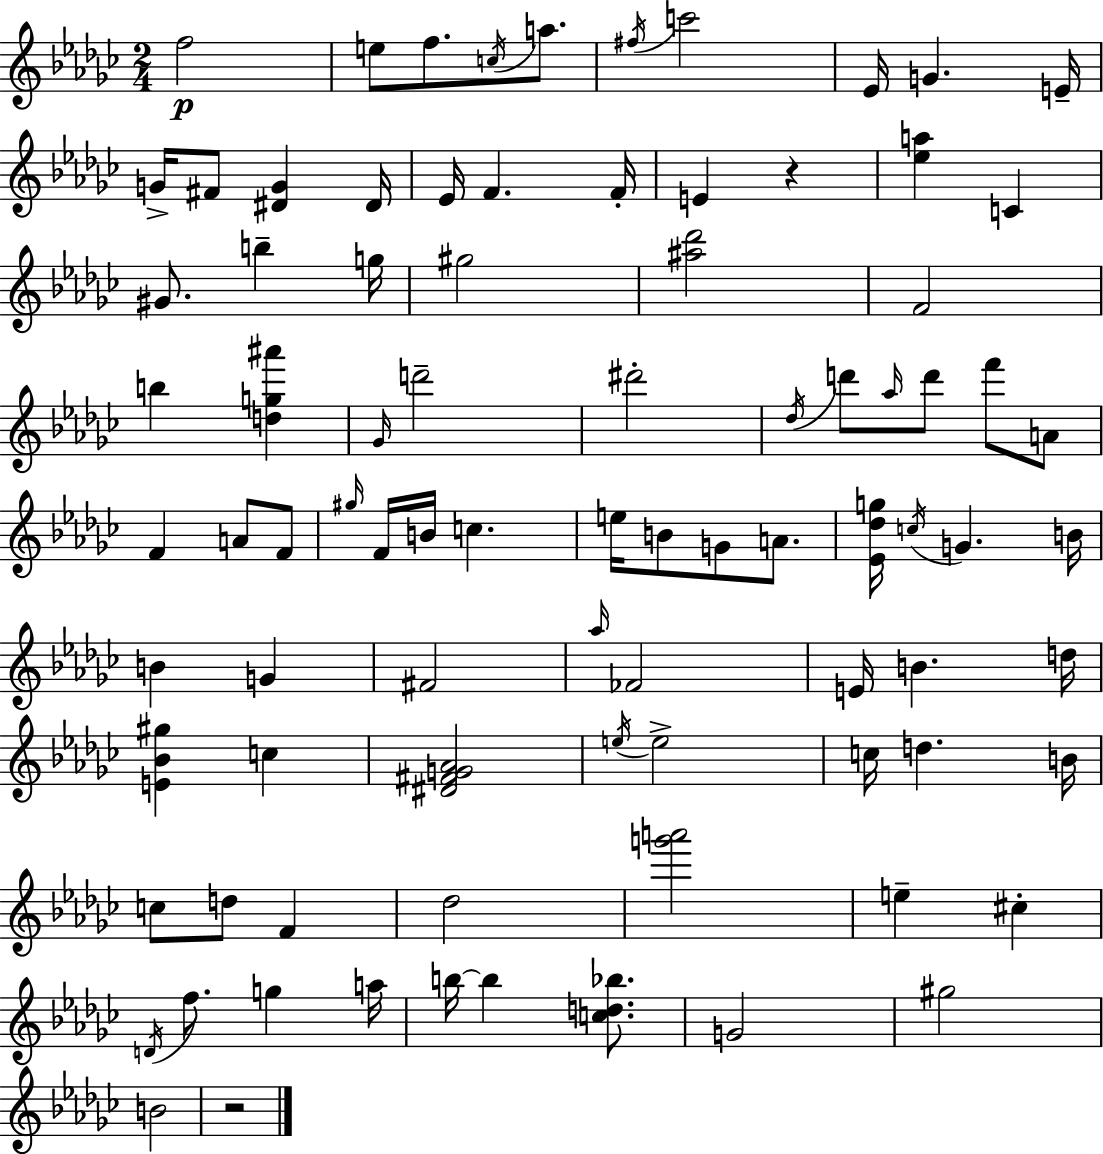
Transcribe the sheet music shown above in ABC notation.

X:1
T:
M:2/4
L:1/8
K:Ebm
!p!f4 | =e f3/2 {/=c/2} =a3/2 | {/^f/2} =c'4 | E/2 =G3 !tenuto!=E/2 |
!accent!=G/2 ^F [^D=G]2 ^D/2 | E/2 F3 .F/2 | =E2 z2 | [e=a]2 =C2 |
^G3/2 !tenuto!=b2 =g/2 | ^g4 | [^ad']4 | F4 |
=b2 [=d=g^a']2 | {G/2} !tenuto!=d'4 | .^d'4 | {/d/2} =d' {a/2} =d' f' =A |
F2 =A F | {^g/2} F/2 =B/2 =c3 | =e/2 =B =G =A3/2 | [Ed=g]/2 {/=c/2} =G3 =B/2 |
=B2 =G2 | ^F4 | {a/2} _F4 | =E/2 =B3 =d/2 |
[=EB^g]2 =c2 | [^D^F=GA]4 | {/=e/2} !accent!=e4 | =c/2 =d3 =B/2 |
=c =d F2 | d4 | [=g'=a']4 | !tenuto!=e2 .^c2 |
{/=D/2} f3/2 =g2 =a/2 | =b/2- =b2 [=c=d_b]3/2 | =G4 | ^g4 |
=B4 | z4 |]